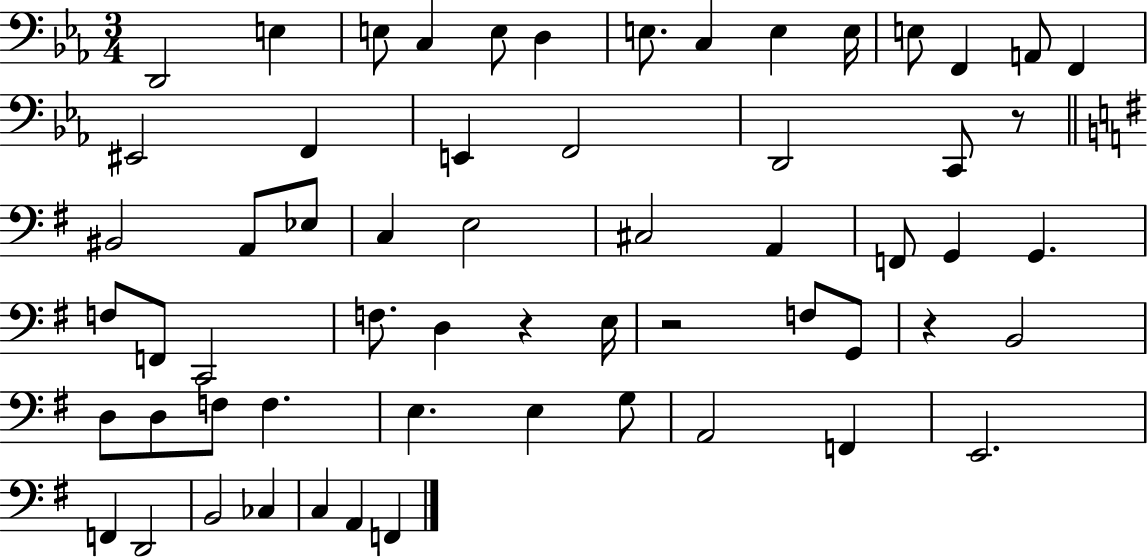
{
  \clef bass
  \numericTimeSignature
  \time 3/4
  \key ees \major
  d,2 e4 | e8 c4 e8 d4 | e8. c4 e4 e16 | e8 f,4 a,8 f,4 | \break eis,2 f,4 | e,4 f,2 | d,2 c,8 r8 | \bar "||" \break \key e \minor bis,2 a,8 ees8 | c4 e2 | cis2 a,4 | f,8 g,4 g,4. | \break f8 f,8 c,2 | f8. d4 r4 e16 | r2 f8 g,8 | r4 b,2 | \break d8 d8 f8 f4. | e4. e4 g8 | a,2 f,4 | e,2. | \break f,4 d,2 | b,2 ces4 | c4 a,4 f,4 | \bar "|."
}